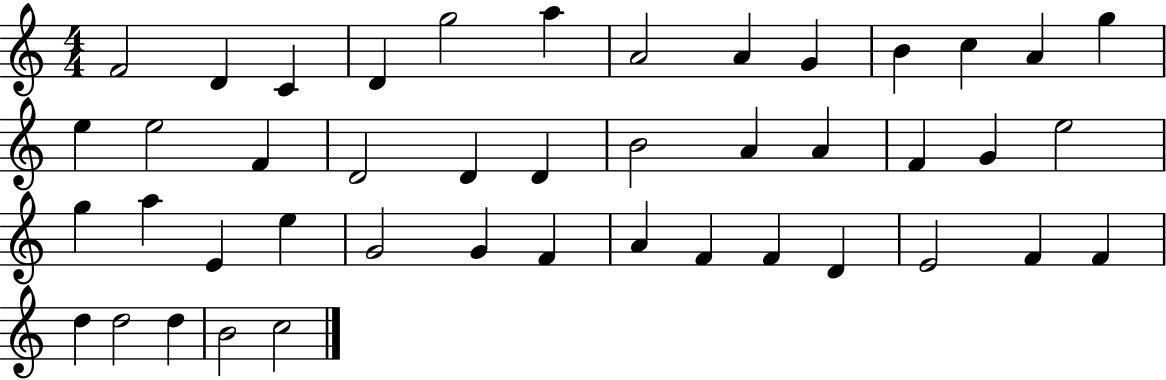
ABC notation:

X:1
T:
M:4/4
L:1/8
K:C
F4 D2 C2 | D2 g4 a2 | A4 A2 G2 | B2 c2 A2 g2 |
e2 e4 F2 | D4 D2 D2 | B4 A2 A2 | F2 G2 e4 |
g2 a2 E2 e2 | G4 G2 F2 | A2 F2 F2 D2 | E4 F2 F2 |
d2 d4 d2 | B4 c4 |]